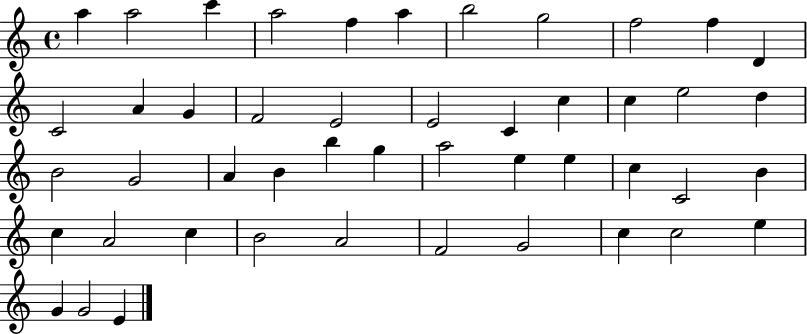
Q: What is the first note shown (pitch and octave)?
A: A5